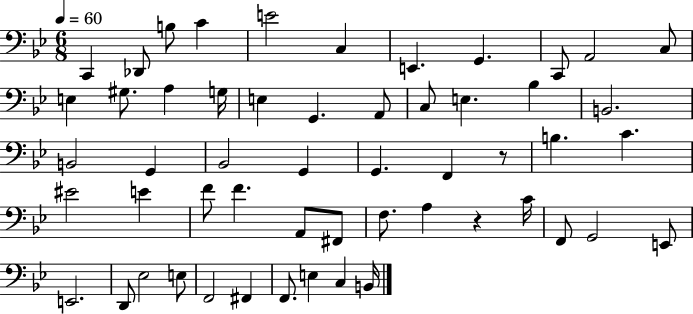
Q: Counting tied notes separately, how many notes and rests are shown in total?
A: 54